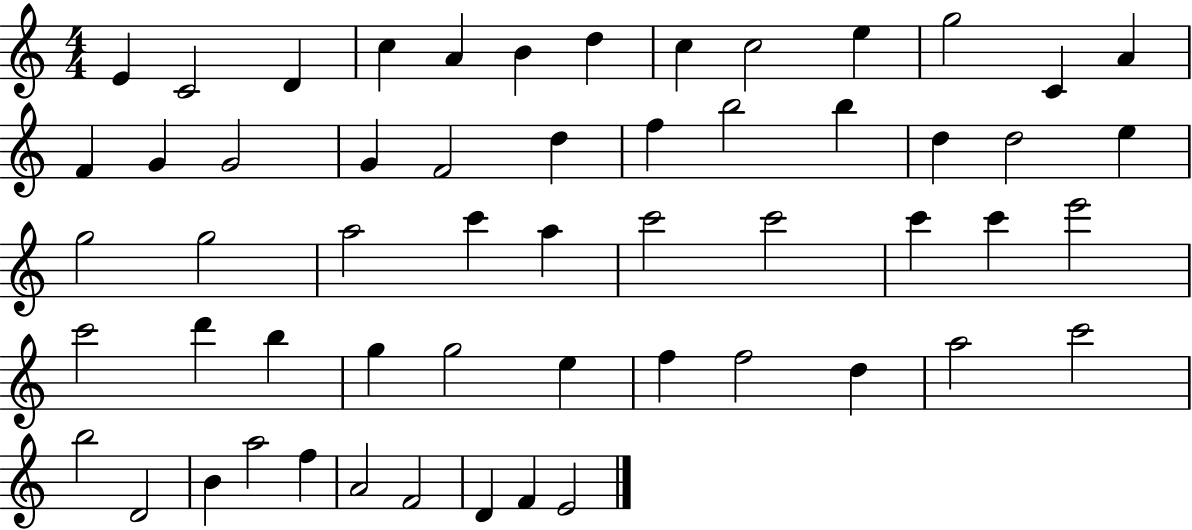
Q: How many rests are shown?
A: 0